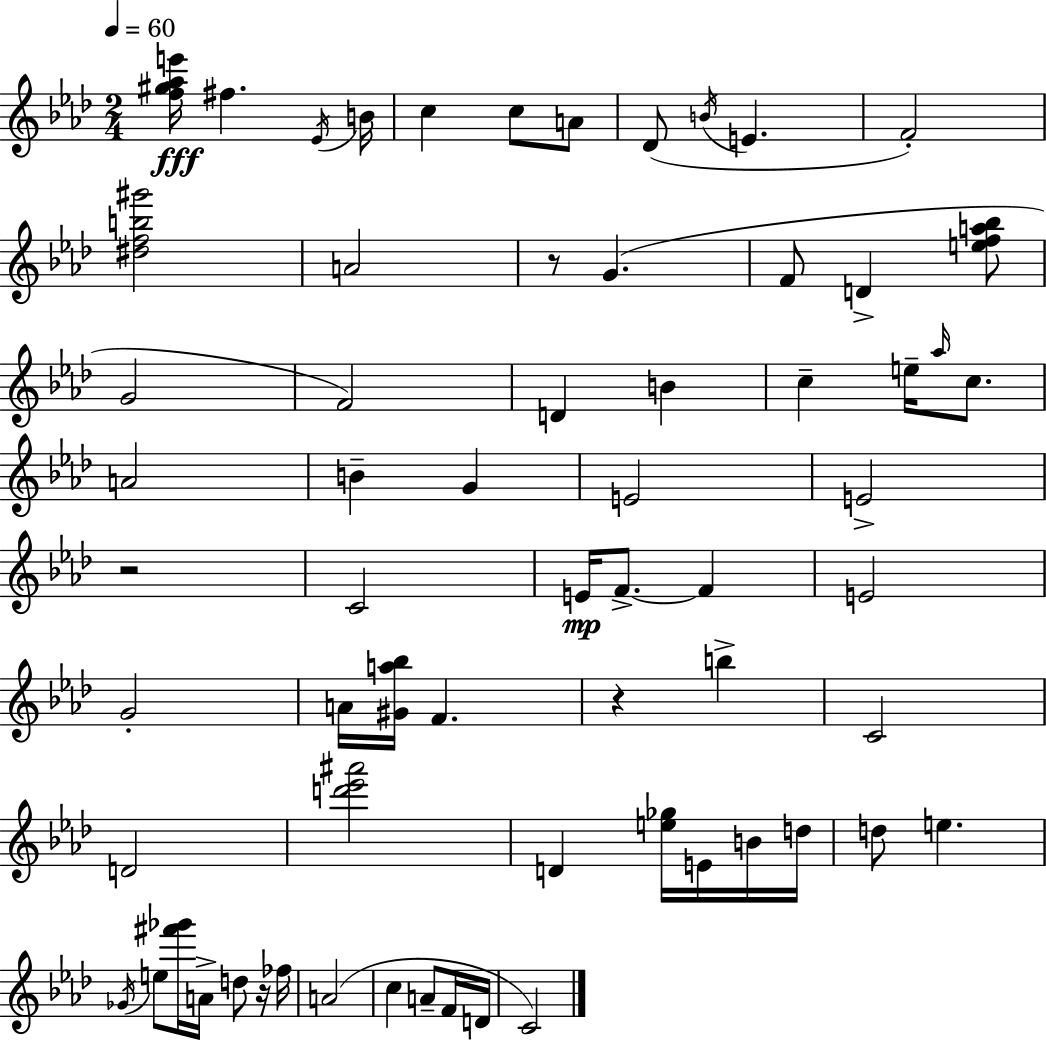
X:1
T:
M:2/4
L:1/8
Q:1/4=60
K:Ab
!fff![f^ga=e']/2 ^f3 {/_E/2} =B/2 | c2 c =A | (D {/=B/2} =E3 | .F4) |
[^df=b^g']4 | =A4 | z (G3 | F !accent!=D2 [=ef=ab] |
G4 | F4) | =D2 =B2 | !tenuto!c2 !tenuto!=e/2 {a/2} c3/2 |
=A4 | !tenuto!=B2 G2 | =E4 | !accent!=E4 |
z4 | C4 | !mp!=E/2 !accent!F3/2- F2 | =E4 |
.G4 | =A/2 [^G=ab]/2 F3 | z2 !accent!=b2 | C4 |
=D4 | [=d'e'^a']4 | =D2 [=e_g]/2 =E/2 =B/2 =d/2 | =d =e3 |
{/_G/2} =e [^f'_g']/2 !accent!=A/2 =d z/2 _f/2 | (=A4 | c2 !tenuto!=A F/2 =D/2 | C4) |]